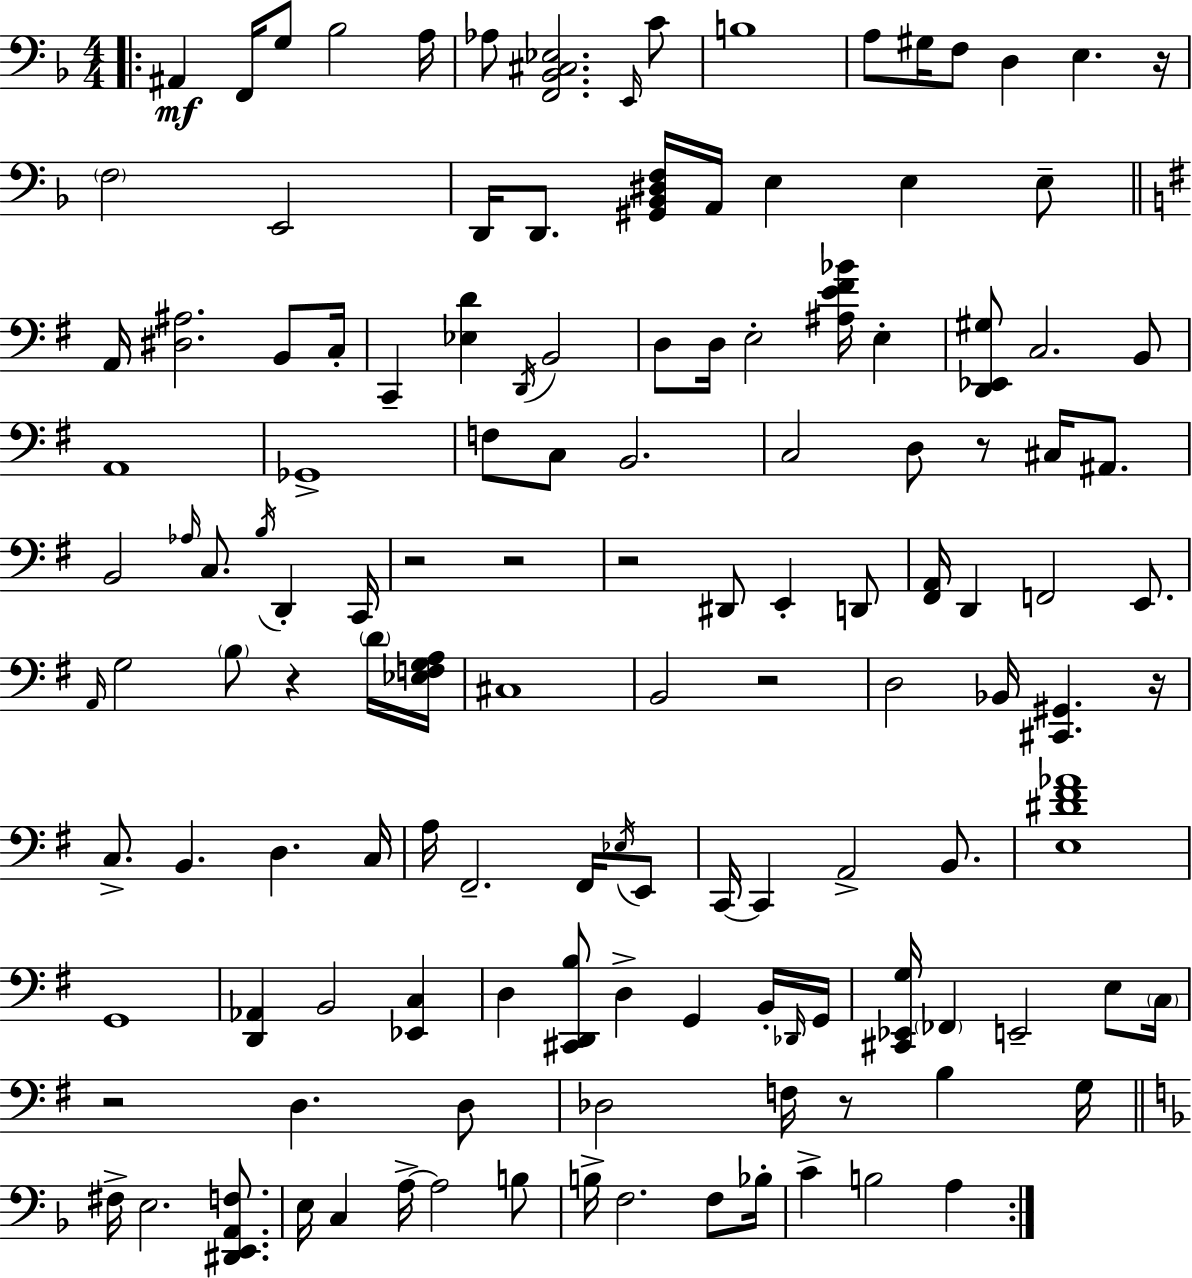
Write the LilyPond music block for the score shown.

{
  \clef bass
  \numericTimeSignature
  \time 4/4
  \key f \major
  \repeat volta 2 { \bar ".|:" ais,4\mf f,16 g8 bes2 a16 | aes8 <f, bes, cis ees>2. \grace { e,16 } c'8 | b1 | a8 gis16 f8 d4 e4. r16 | \break \parenthesize f2 e,2 | d,16 d,8. <gis, bes, dis f>16 a,16 e4 e4 e8-- | \bar "||" \break \key e \minor a,16 <dis ais>2. b,8 c16-. | c,4-- <ees d'>4 \acciaccatura { d,16 } b,2 | d8 d16 e2-. <ais e' fis' bes'>16 e4-. | <d, ees, gis>8 c2. b,8 | \break a,1 | ges,1-> | f8 c8 b,2. | c2 d8 r8 cis16 ais,8. | \break b,2 \grace { aes16 } c8. \acciaccatura { b16 } d,4-. c,16 | r2 r2 | r2 dis,8 e,4-. d,8 | <fis, a,>16 d,4 f,2 e,8. | \break \grace { a,16 } g2 \parenthesize b8 r4 \parenthesize d'16 <ees f g a>16 | cis1 | b,2 r2 | d2 bes,16 <cis, gis,>4. r16 | \break c8.-> b,4. d4. c16 | a16 fis,2.-- fis,16 \acciaccatura { ees16 } e,8 | c,16~ c,4 a,2-> b,8. | <e dis' fis' aes'>1 | \break g,1 | <d, aes,>4 b,2 <ees, c>4 | d4 <cis, d, b>8 d4-> g,4 b,16-. \grace { des,16 } g,16 | <cis, ees, g>16 \parenthesize fes,4 e,2-- e8 \parenthesize c16 | \break r2 d4. d8 | des2 f16 r8 b4 g16 | \bar "||" \break \key d \minor fis16-> e2. <dis, e, a, f>8. | e16 c4 a16->~ a2 b8 | b16-> f2. f8 bes16-. | c'4-> b2 a4 | \break }
}